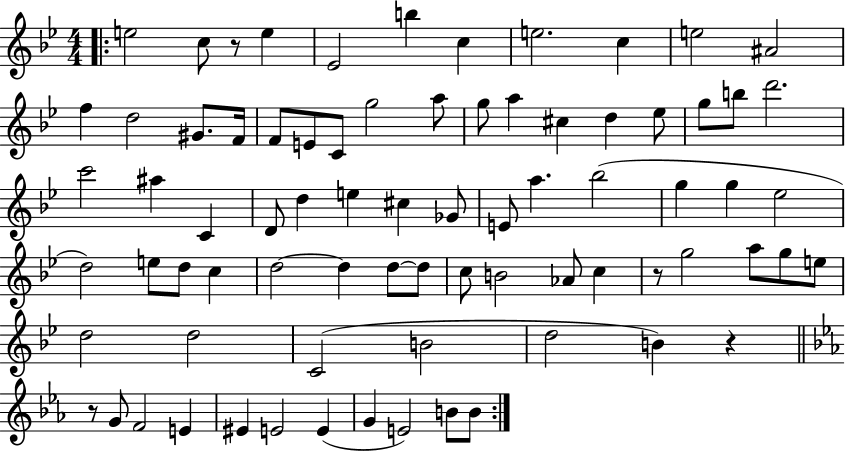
E5/h C5/e R/e E5/q Eb4/h B5/q C5/q E5/h. C5/q E5/h A#4/h F5/q D5/h G#4/e. F4/s F4/e E4/e C4/e G5/h A5/e G5/e A5/q C#5/q D5/q Eb5/e G5/e B5/e D6/h. C6/h A#5/q C4/q D4/e D5/q E5/q C#5/q Gb4/e E4/e A5/q. Bb5/h G5/q G5/q Eb5/h D5/h E5/e D5/e C5/q D5/h D5/q D5/e D5/e C5/e B4/h Ab4/e C5/q R/e G5/h A5/e G5/e E5/e D5/h D5/h C4/h B4/h D5/h B4/q R/q R/e G4/e F4/h E4/q E#4/q E4/h E4/q G4/q E4/h B4/e B4/e